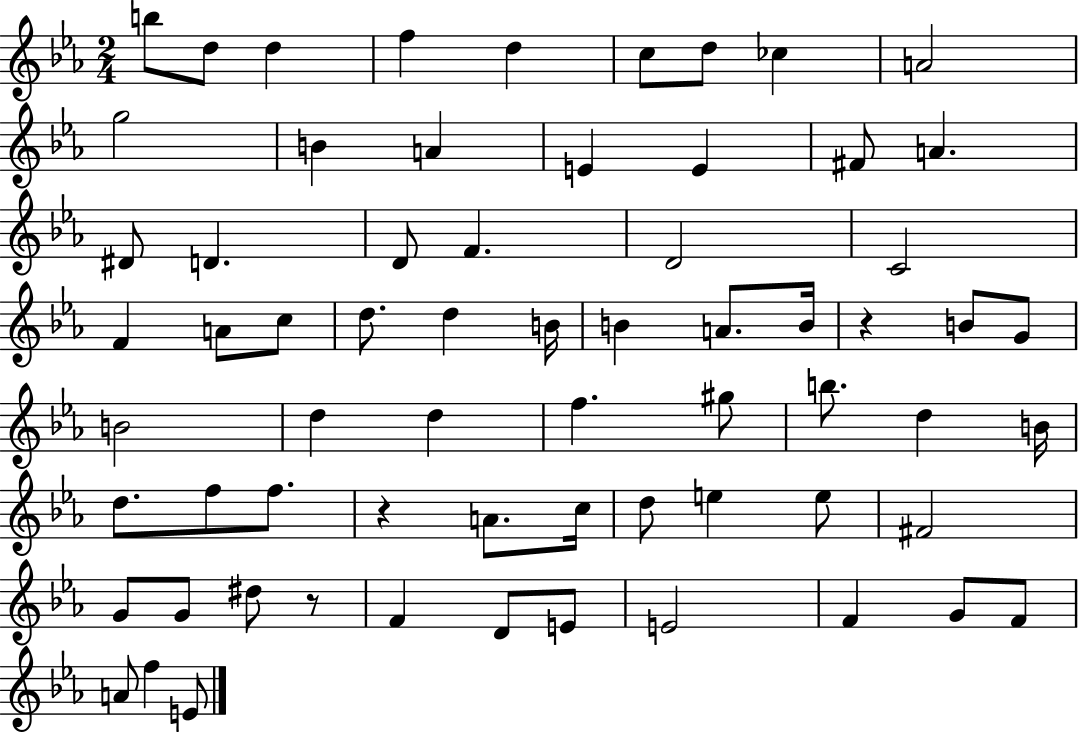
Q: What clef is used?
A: treble